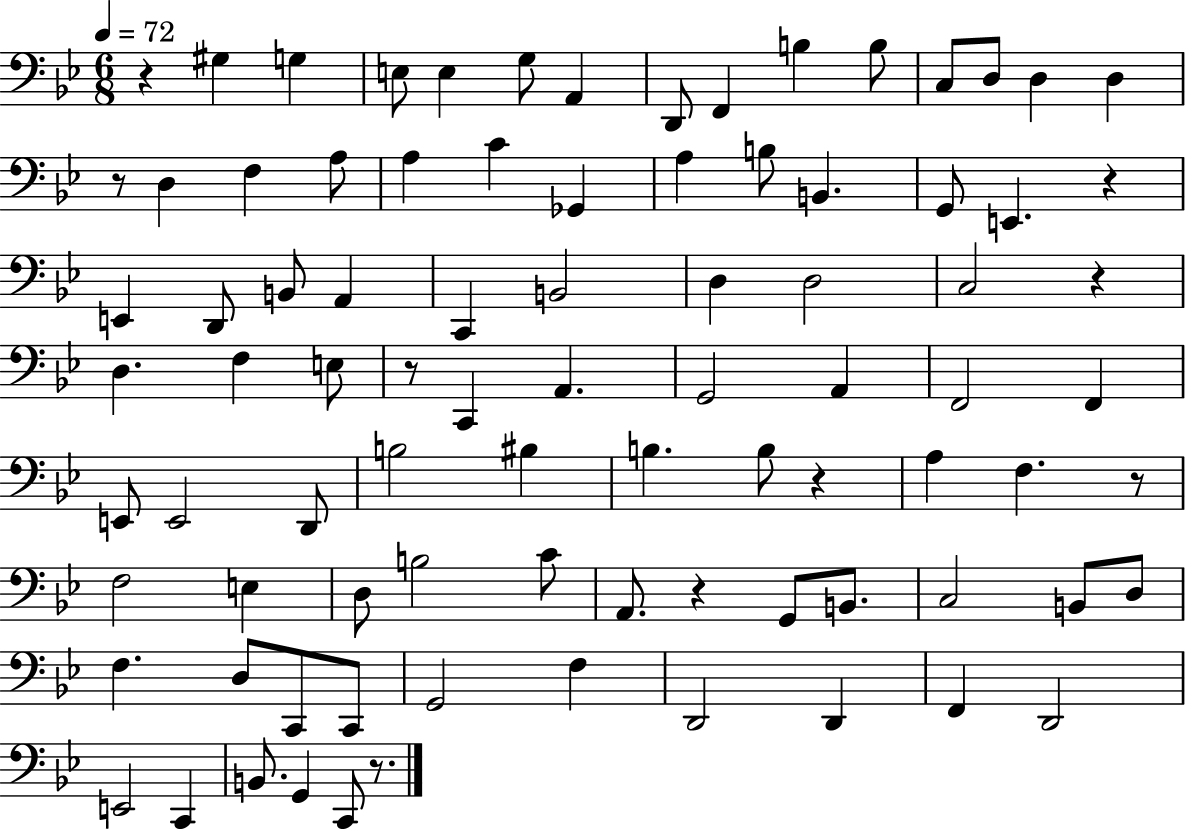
X:1
T:
M:6/8
L:1/8
Q:1/4=72
K:Bb clef=bass
z2 ^G,2 =G,2 | =E, =E,2 G, A,,2 | D,, F,,2 =B,2 =B, | C, D, D,2 D,2 |
z D,2 F,2 A, | A,2 C2 _G,,2 | A,2 =B, =B,,3 | G,, =E,,3 z2 |
=E,,2 D,, =B,, A,,2 | C,,2 =B,,4 | D,2 D,4 | C,4 z2 |
D,3 F,2 =E, | z C,,2 A,,3 | G,,4 A,,2 | F,,4 F,,2 |
=E,, =E,,4 D,, | =B,4 ^B,2 | =B,3 =B, z2 | A,2 F,3 z |
F,4 =E,2 | D, =B,4 C | A,,3/2 z2 G,, =B,,3/2 | C,4 =B,, D, |
F,3 D, C,, C,, | G,,4 F,2 | D,,4 D,,2 | F,,2 D,,4 |
=E,,4 C,,2 | =B,,3/2 G,,2 C,, z3/2 |]